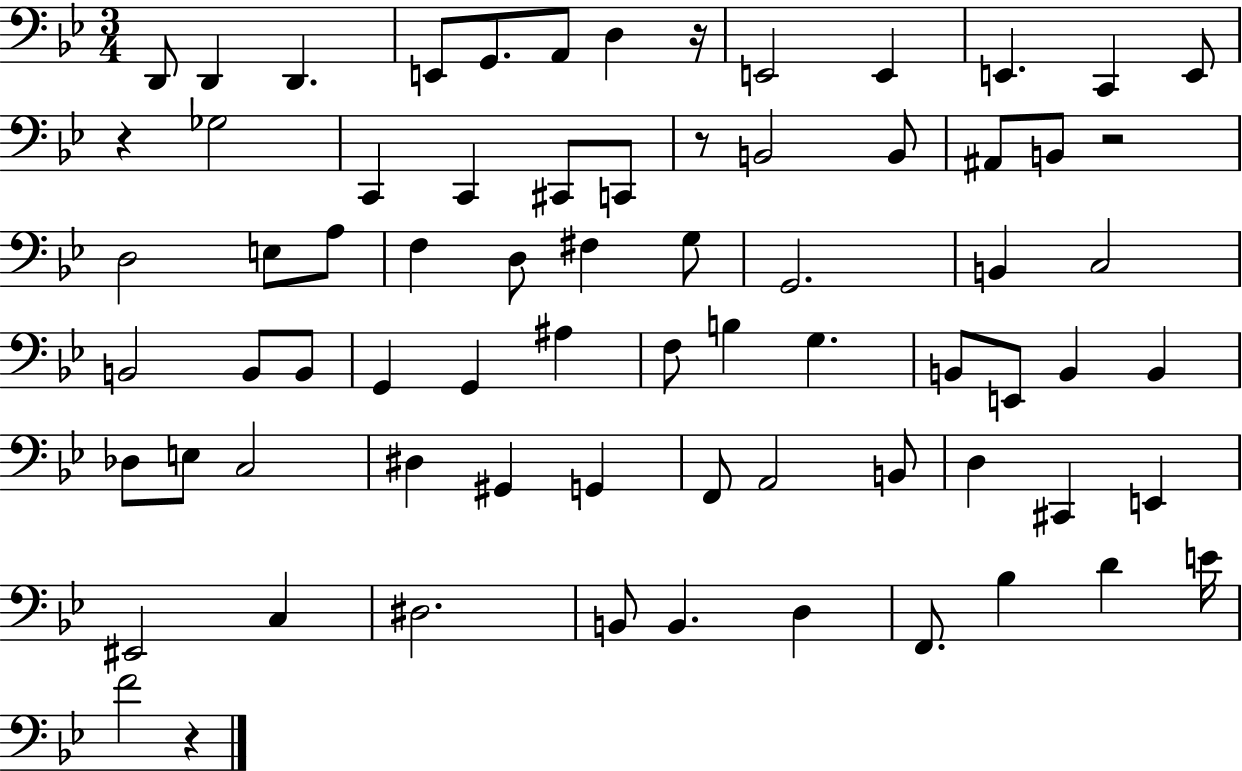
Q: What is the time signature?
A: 3/4